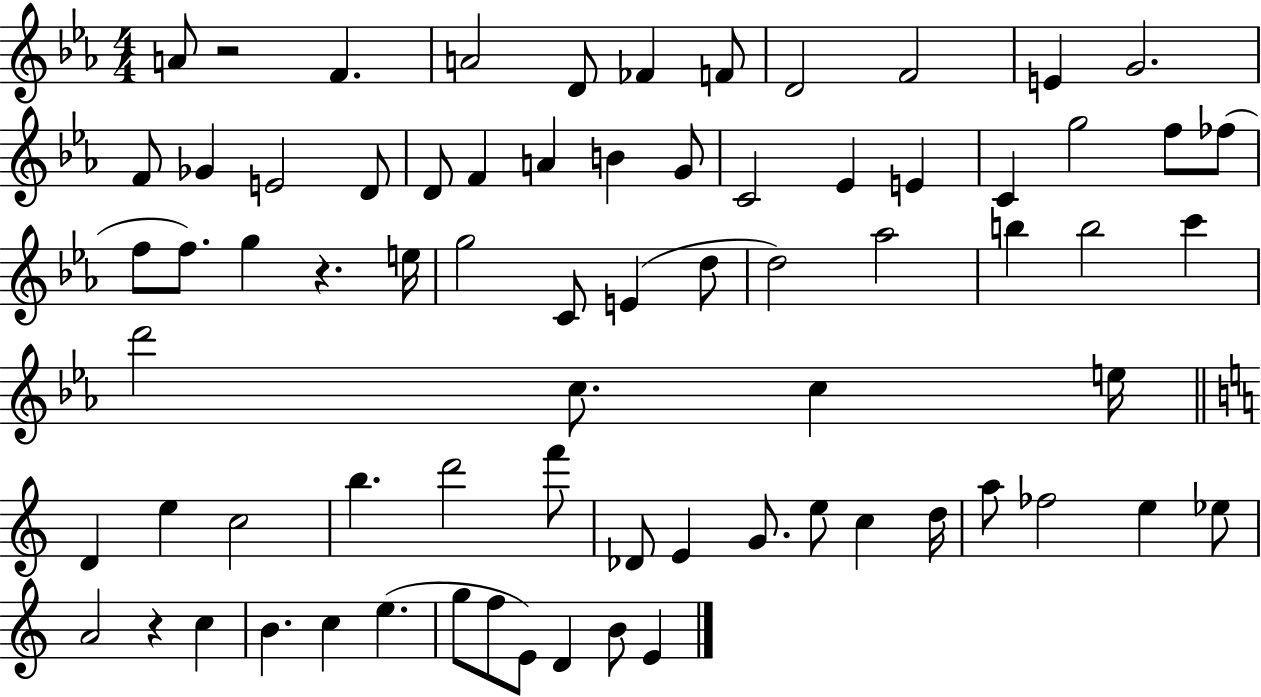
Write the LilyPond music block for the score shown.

{
  \clef treble
  \numericTimeSignature
  \time 4/4
  \key ees \major
  a'8 r2 f'4. | a'2 d'8 fes'4 f'8 | d'2 f'2 | e'4 g'2. | \break f'8 ges'4 e'2 d'8 | d'8 f'4 a'4 b'4 g'8 | c'2 ees'4 e'4 | c'4 g''2 f''8 fes''8( | \break f''8 f''8.) g''4 r4. e''16 | g''2 c'8 e'4( d''8 | d''2) aes''2 | b''4 b''2 c'''4 | \break d'''2 c''8. c''4 e''16 | \bar "||" \break \key a \minor d'4 e''4 c''2 | b''4. d'''2 f'''8 | des'8 e'4 g'8. e''8 c''4 d''16 | a''8 fes''2 e''4 ees''8 | \break a'2 r4 c''4 | b'4. c''4 e''4.( | g''8 f''8 e'8) d'4 b'8 e'4 | \bar "|."
}